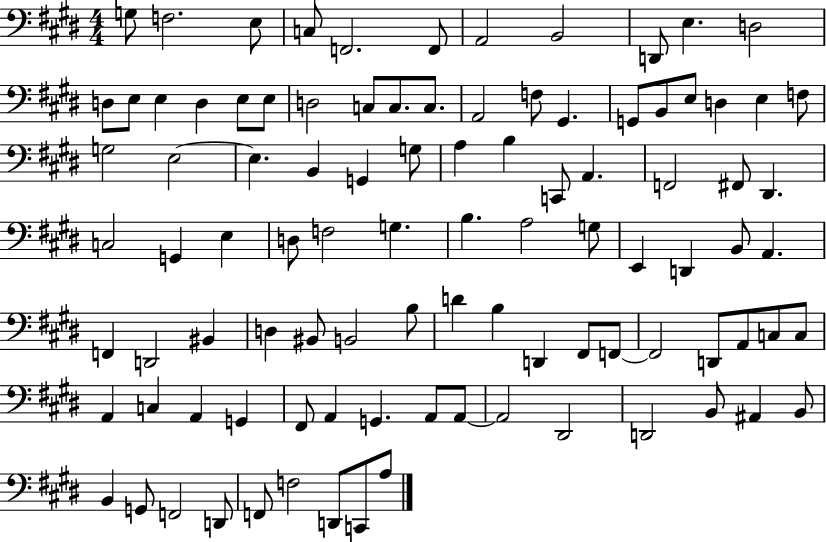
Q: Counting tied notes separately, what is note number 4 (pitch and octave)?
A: C3